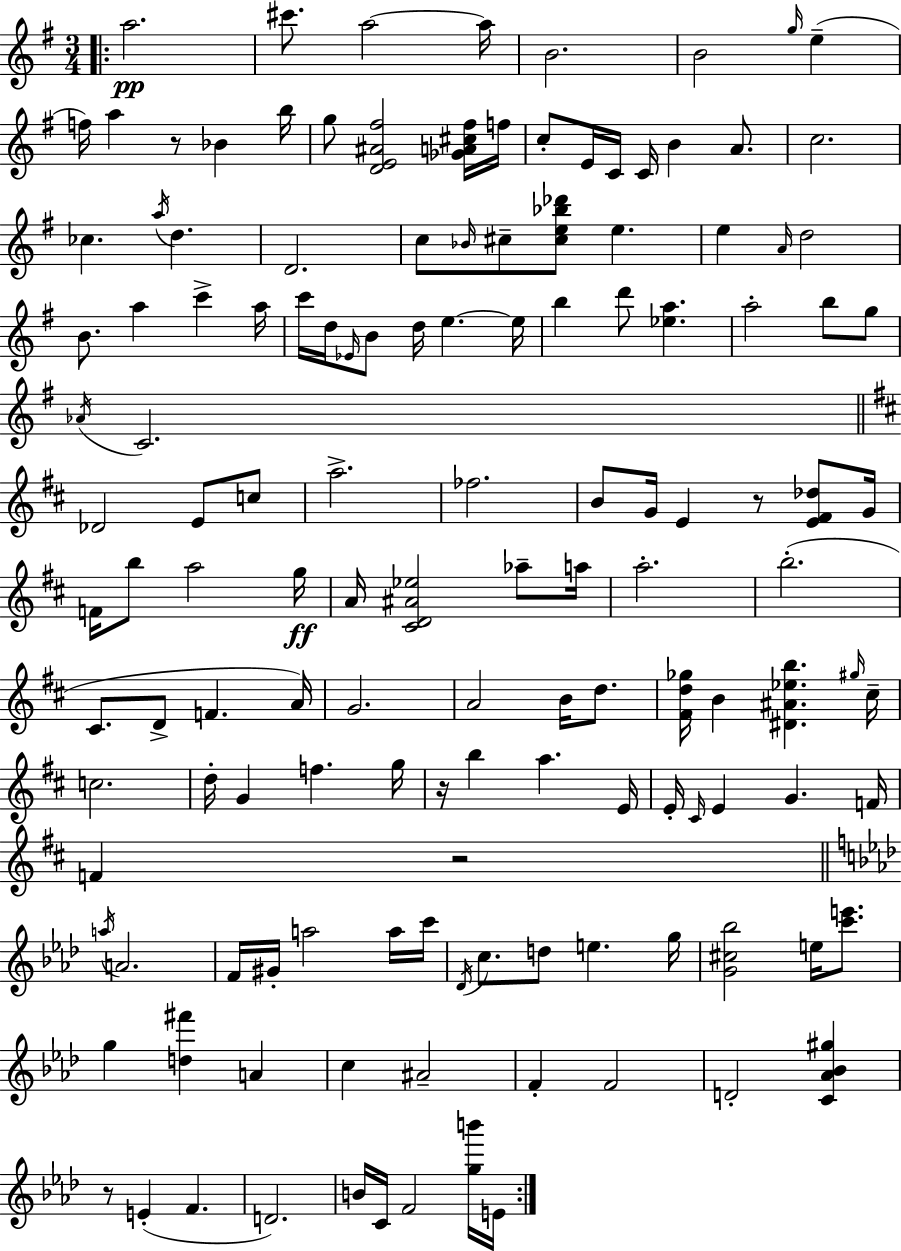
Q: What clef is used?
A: treble